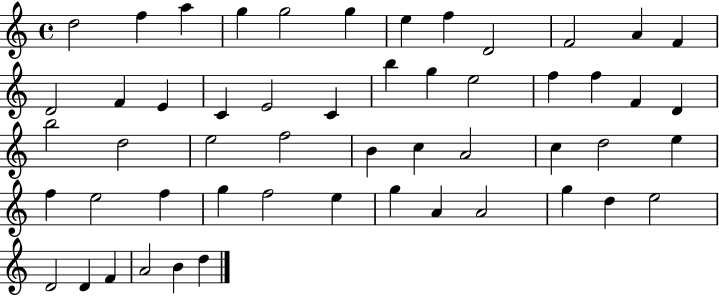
X:1
T:
M:C
L:1/8
K:C
d4 f2 a2 | g2 g4 g2 | e2 f2 D4 | F4 A2 F2 |
D4 F2 E2 | C2 E4 C2 | b2 g2 e4 | f2 f2 F2 D2 |
b4 d4 | e4 f4 | B2 c2 A4 | c2 d4 e2 |
f2 e4 f2 | g2 f4 e2 | g2 A2 A4 | g2 d2 e4 |
D4 D2 F2 | A4 B2 d2 |]